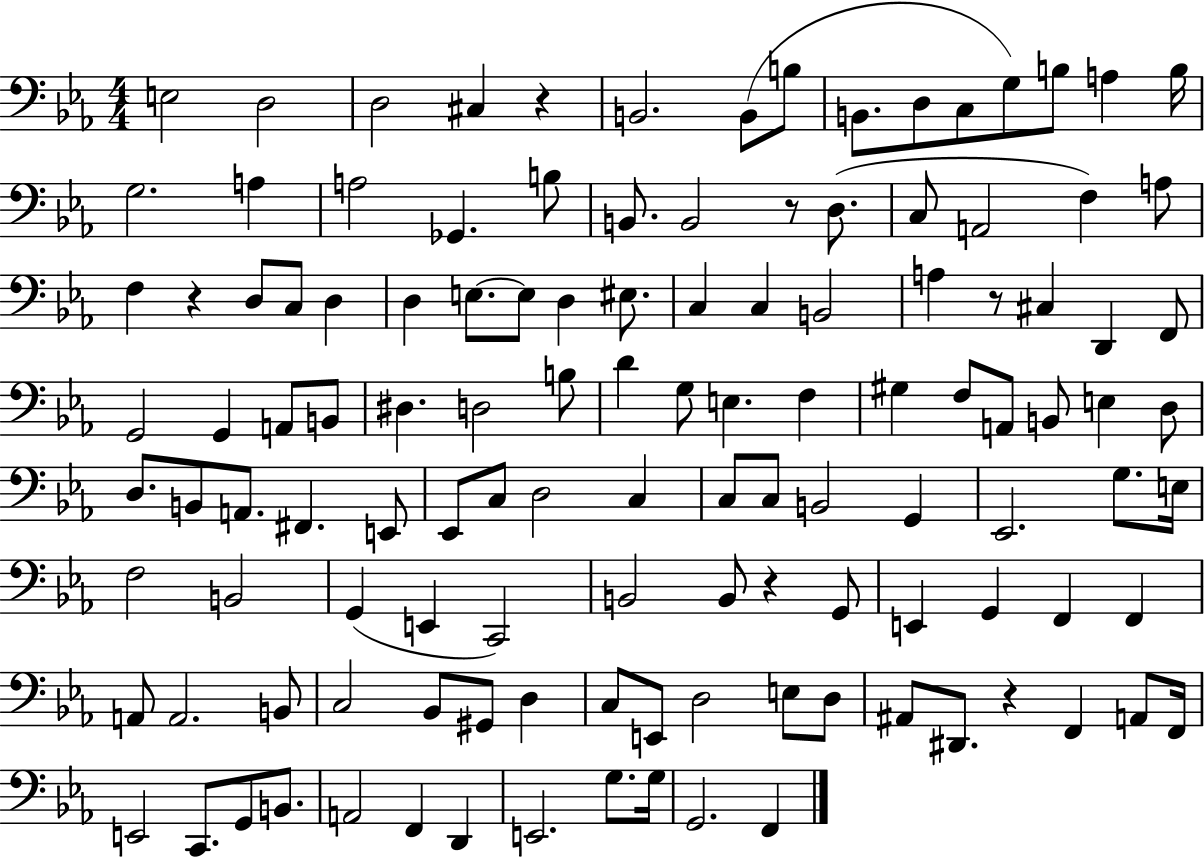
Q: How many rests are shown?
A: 6